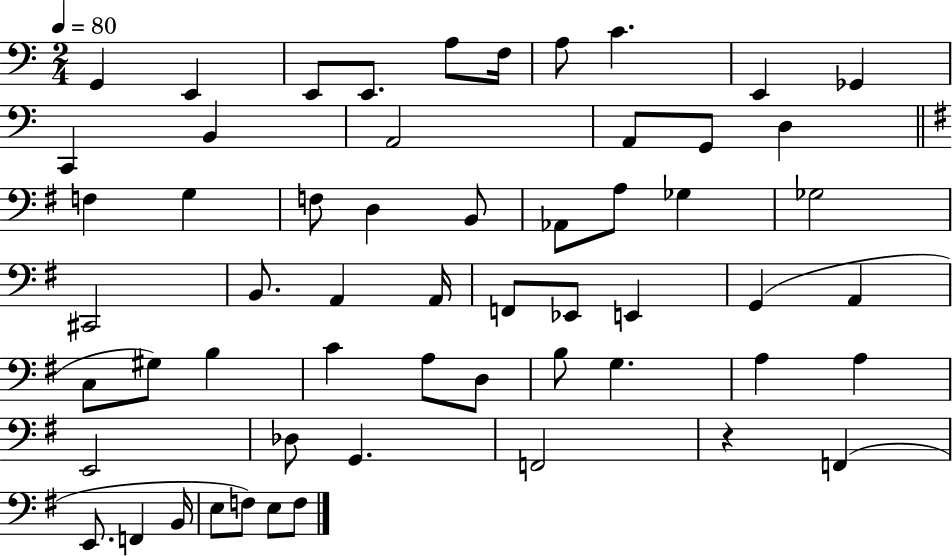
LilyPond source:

{
  \clef bass
  \numericTimeSignature
  \time 2/4
  \key c \major
  \tempo 4 = 80
  g,4 e,4 | e,8 e,8. a8 f16 | a8 c'4. | e,4 ges,4 | \break c,4 b,4 | a,2 | a,8 g,8 d4 | \bar "||" \break \key e \minor f4 g4 | f8 d4 b,8 | aes,8 a8 ges4 | ges2 | \break cis,2 | b,8. a,4 a,16 | f,8 ees,8 e,4 | g,4( a,4 | \break c8 gis8) b4 | c'4 a8 d8 | b8 g4. | a4 a4 | \break e,2 | des8 g,4. | f,2 | r4 f,4( | \break e,8. f,4 b,16 | e8 f8) e8 f8 | \bar "|."
}